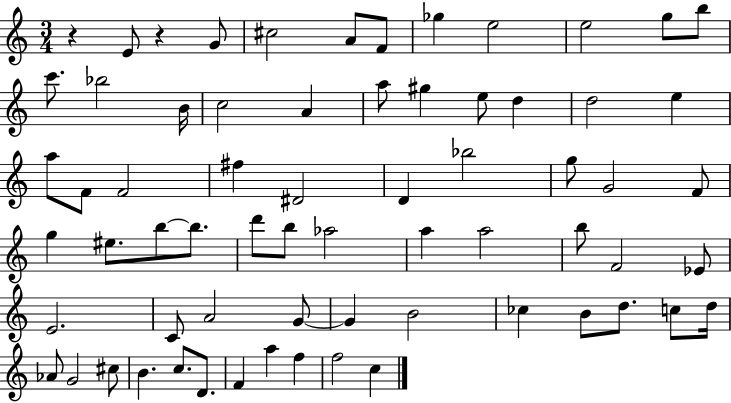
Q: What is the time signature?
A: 3/4